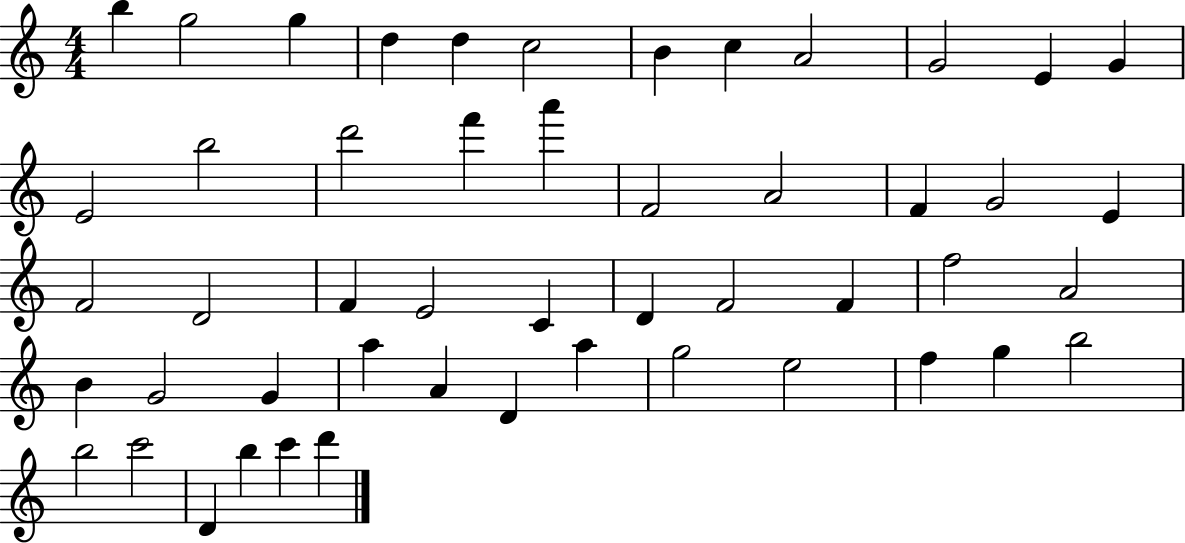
X:1
T:
M:4/4
L:1/8
K:C
b2 g4 g2 | d2 d2 c4 | B2 c2 A4 | G4 E2 G2 |
E4 b4 | d'4 f'2 a'2 | F4 A4 | F2 G4 E2 |
F4 D4 | F2 E4 C2 | D2 F4 F2 | f4 A4 |
B2 G4 G2 | a2 A2 D2 a2 | g4 e4 | f2 g2 b4 |
b4 c'4 | D2 b2 c'2 d'2 |]